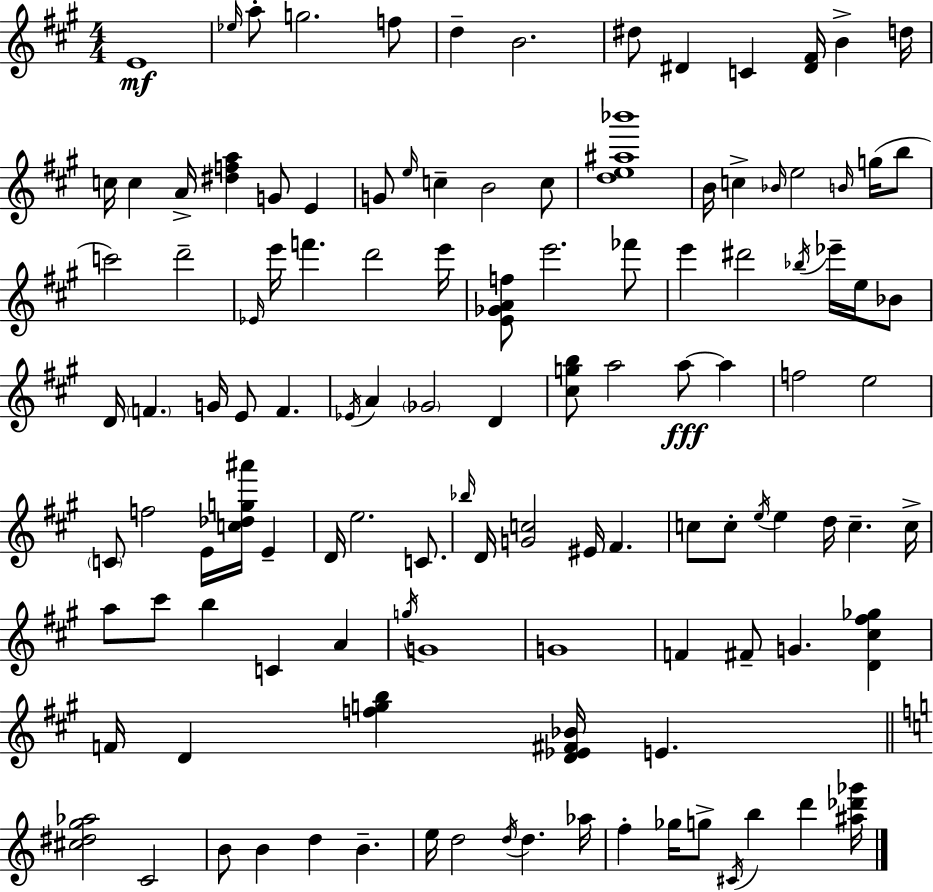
X:1
T:
M:4/4
L:1/8
K:A
!mf!E8 | {_e/2} .a =g6 =f | !tenuto!d2 B6 | ^d ^D2 =C2 [^DF]/2 !accent!B2 =d/2 |
=c/2 =c2 !accent!A/2 [^d=fa]2 =G E2 | =G {e/2} !tenuto!=c2 B4 =c | [de^a_b']8 | B/2 !accent!=c2 {_B/2} e4 {=B/2} (=g/2 =b |
=c'4) !tenuto!d'4 | {_E/2} =e'/2 =f'3 d'4 =e'/2 | [E_GA=f] e'6 _f' | e'2 ^d'4 {/_b/2} !tenuto!_e'/2 =e/2 _B |
D/2 =F3 =G/2 E =F3 | {/_E/2} A2 _G4 D2 | [c=gb] a4 !fff!a- a2 | =f4 e4 |
=C =f4 E/2 [=c_d=g^a']/2 !tenuto!E2 | D/2 e6 =C3/2 | {_b/2} D/2 [=G=c]4 ^E/2 F3 | =c .=c {/e/2} e2 d/2 !tenuto!=c3 !accent!=c/2 |
a c' b2 =C2 A2 | {/=g/2} =G8 | =G8 | =F2 !tenuto!^F =G3 [Dc^f_g]2 |
=F/2 D2 [=f=gb]2 [D_E^F_B]/2 =E3 ||
K:C
[^c^dg_a]4 =C4 | B B2 d2 !tenuto!B3 | e/2 d4 {/d/2} d3 _a/2 | .f2 _g/2 !accent!=g {/^C/2} b2 d'2 [^a_d'_g']/2 |]